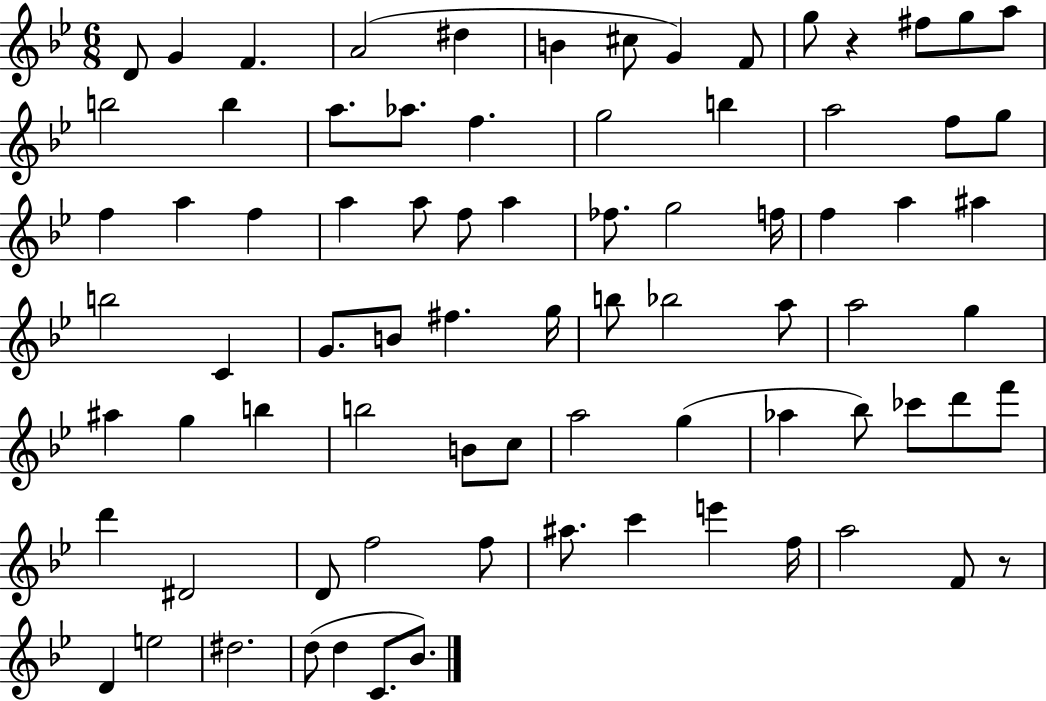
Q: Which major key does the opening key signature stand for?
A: Bb major